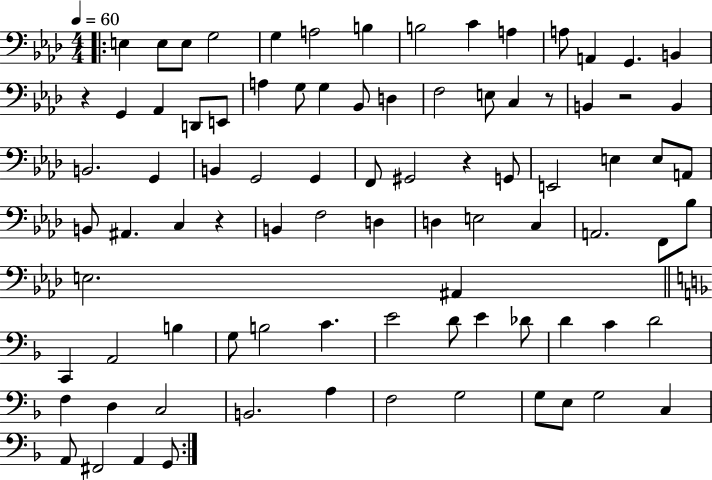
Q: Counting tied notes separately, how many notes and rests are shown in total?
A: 87